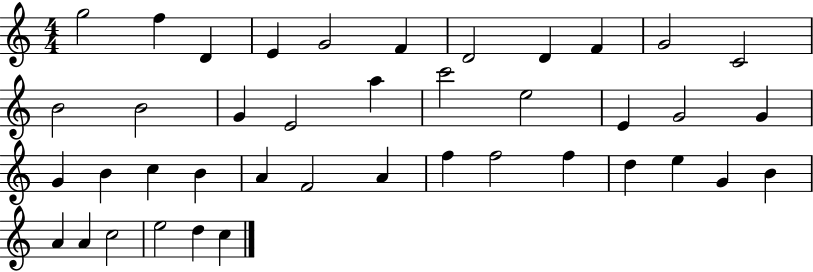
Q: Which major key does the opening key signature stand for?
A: C major